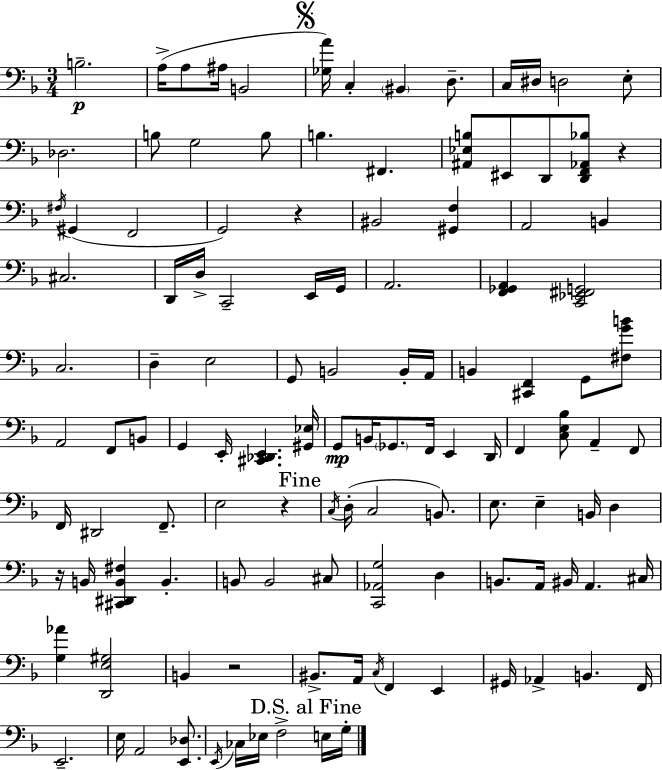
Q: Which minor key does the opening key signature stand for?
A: D minor